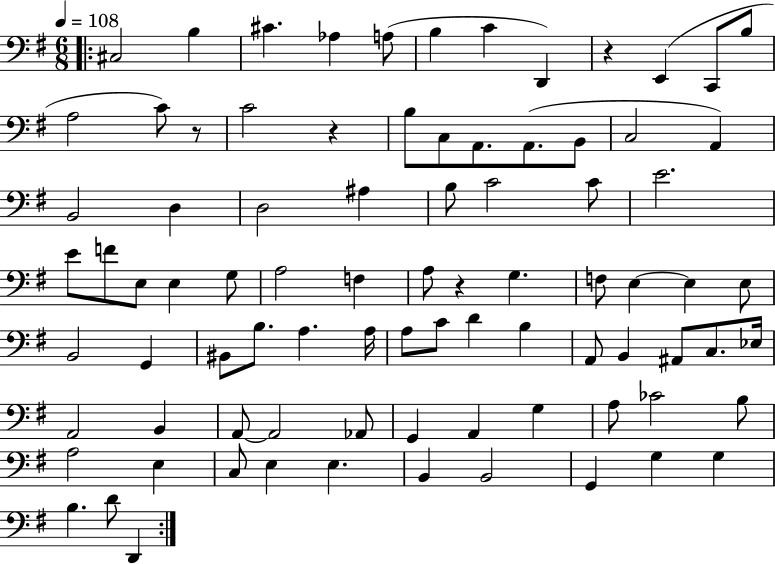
X:1
T:
M:6/8
L:1/8
Q:1/4=108
K:G clef=bass
|: ^C,4 B,2 | ^C3 _A,2 (=A, | B,2 C2 D,,2) | z2 (E,,2 C,, B, |
A,4 C) z | C4 z2 | B, C, A,,3/2 (A,,3/2 B,, | C,4 A,,2) |
B,,4 D,2 | D,4 ^A,2 | B, C4 C | E6 |
E =F E, E,2 G, | A,4 =F,2 | A, z2 G,3 | =F, E,2- E,2 E, |
B,,4 G,,2 | ^B,, =B,3/2 A,3 A,/2 | A, C D2 B,2 | A,, B,,2 ^A,, C,3/2 _E,/2 |
A,,4 B,,2 | A,,- A,,4 _A,, | G,,2 A,,2 G,2 | A, _C4 B, |
A,4 E,2 | C, E,2 E,3 | B,,2 B,,4 | G,,2 G,2 G,2 |
B,3 D D,,2 :|